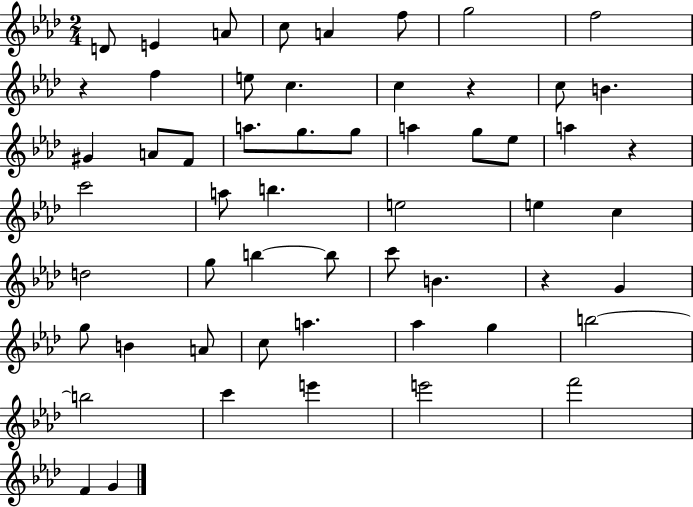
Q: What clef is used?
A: treble